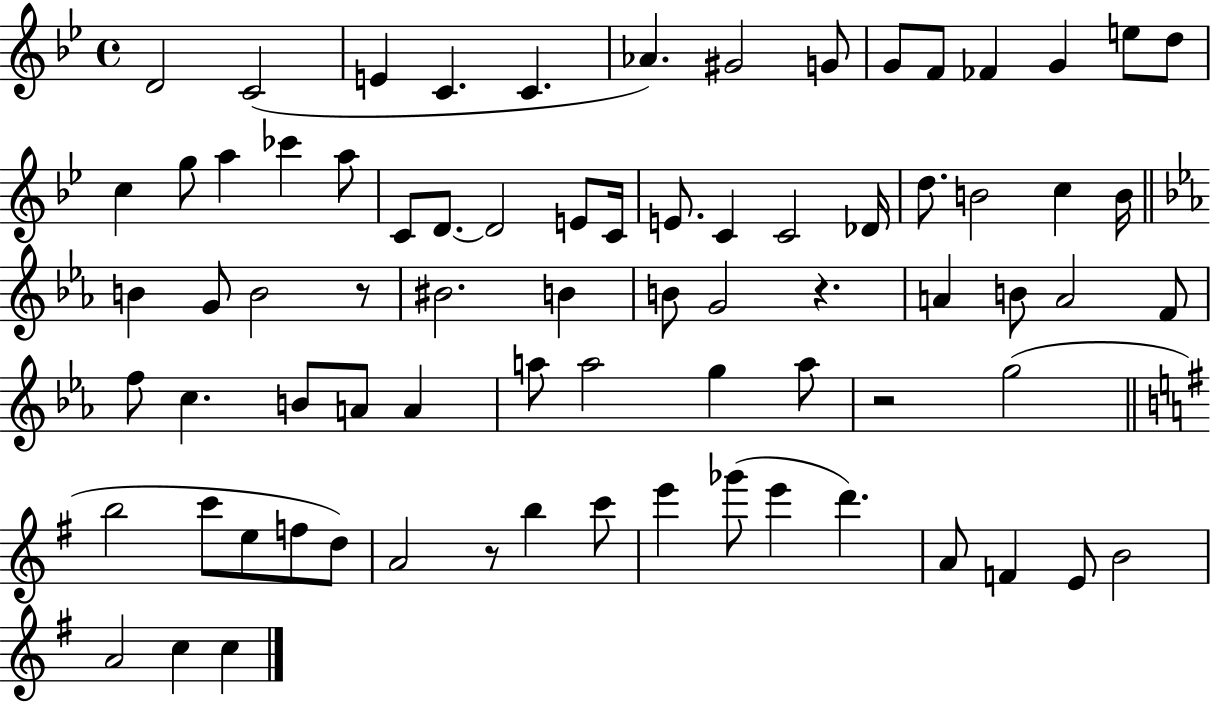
{
  \clef treble
  \time 4/4
  \defaultTimeSignature
  \key bes \major
  d'2 c'2( | e'4 c'4. c'4. | aes'4.) gis'2 g'8 | g'8 f'8 fes'4 g'4 e''8 d''8 | \break c''4 g''8 a''4 ces'''4 a''8 | c'8 d'8.~ d'2 e'8 c'16 | e'8. c'4 c'2 des'16 | d''8. b'2 c''4 b'16 | \break \bar "||" \break \key ees \major b'4 g'8 b'2 r8 | bis'2. b'4 | b'8 g'2 r4. | a'4 b'8 a'2 f'8 | \break f''8 c''4. b'8 a'8 a'4 | a''8 a''2 g''4 a''8 | r2 g''2( | \bar "||" \break \key g \major b''2 c'''8 e''8 f''8 d''8) | a'2 r8 b''4 c'''8 | e'''4 ges'''8( e'''4 d'''4.) | a'8 f'4 e'8 b'2 | \break a'2 c''4 c''4 | \bar "|."
}